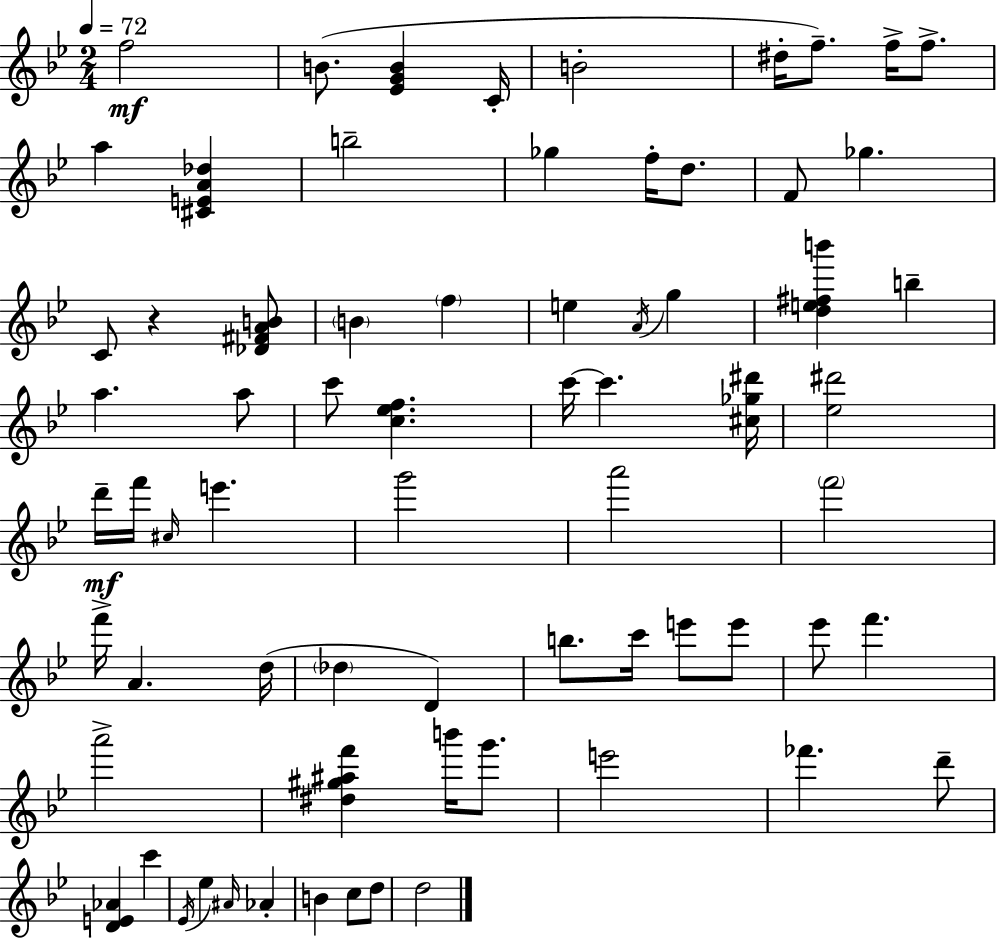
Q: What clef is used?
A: treble